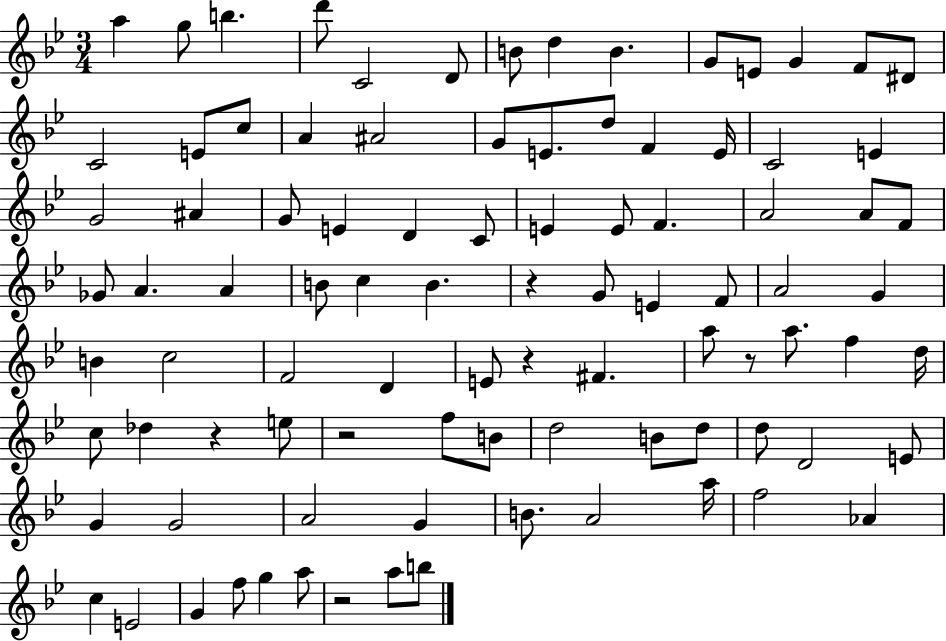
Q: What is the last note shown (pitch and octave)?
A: B5